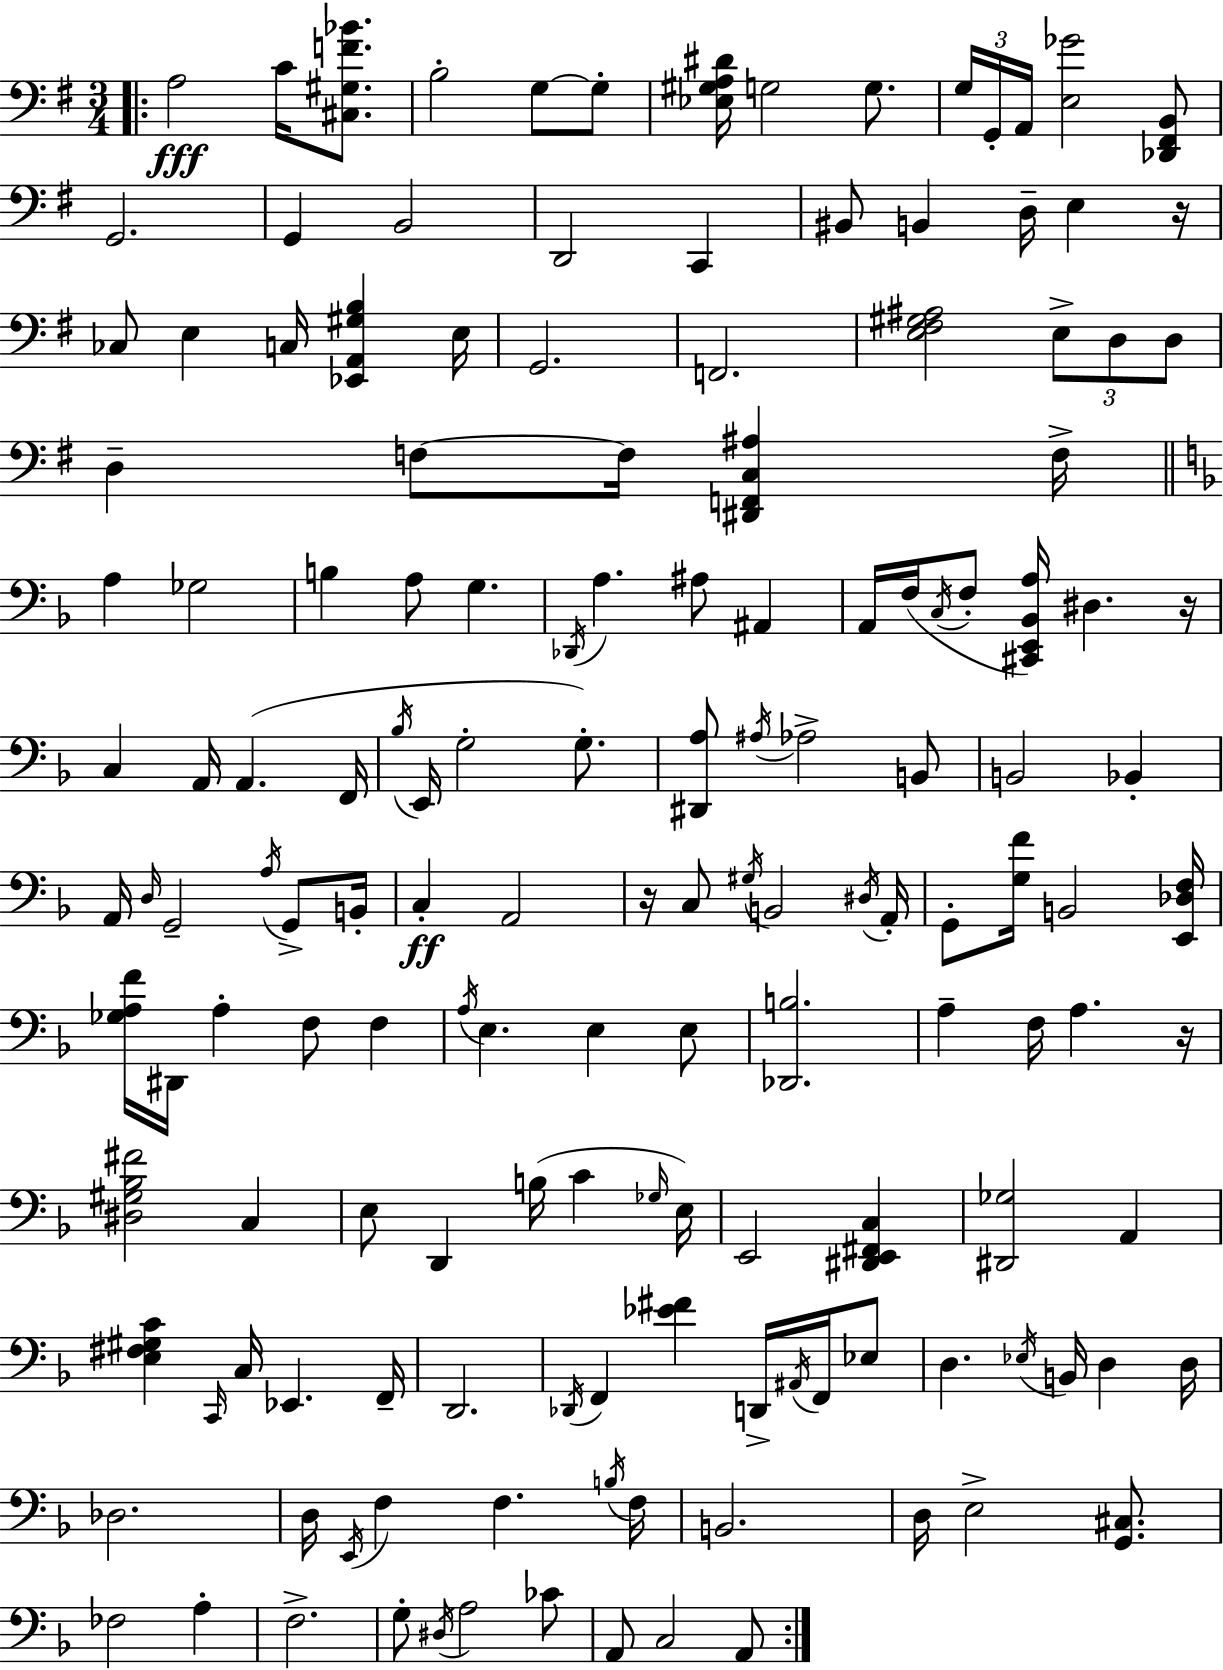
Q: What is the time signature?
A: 3/4